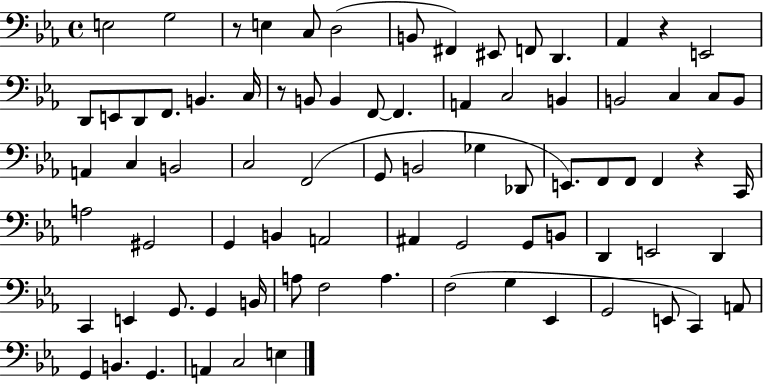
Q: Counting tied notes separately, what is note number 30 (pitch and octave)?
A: A2